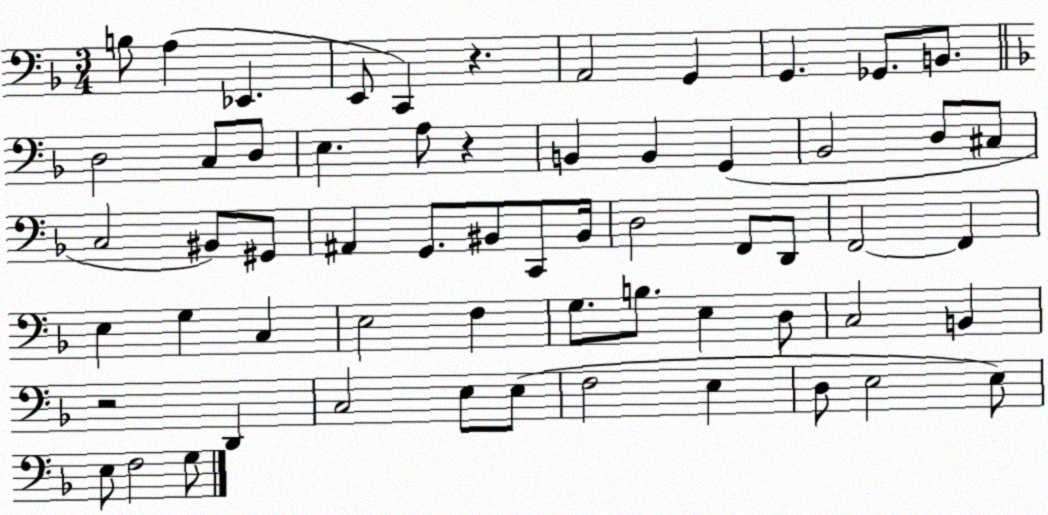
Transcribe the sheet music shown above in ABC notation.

X:1
T:
M:3/4
L:1/8
K:F clef=bass
=B, (A,2 _E,,3 | E,, C,,2) z3 | A,,4 G,,2 | G,,3 _G,,3/2 =B,,3/2 ||
K:Dm clef=bass
D,4 C, D, | E,3 A, z2 | =B,,2 =B,,2 (G,,2 | B,,4 D, ^C, |
C,4 ^B,,) ^G,, | ^A,,2 G,,3/2 ^B,, C,, ^B,,/2 | D,4 F,, D,, | F,,4- F,,2 |
E,2 G,2 C,2 | E,4 F,2 | G,3/2 =B,3/2 E,2 D, | C,4 =B,,2 |
z4 D,,2 | C,4 E, (E, | F,4 E,2 | D, E,4 E,) |
E, F,4 G, |]